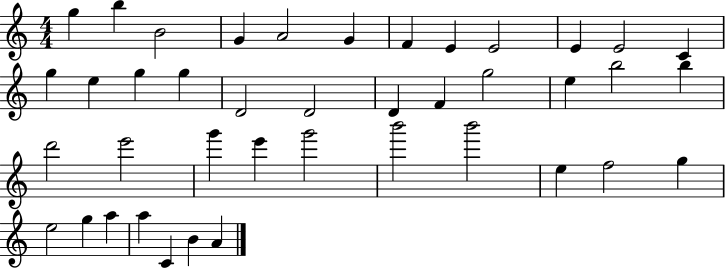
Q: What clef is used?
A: treble